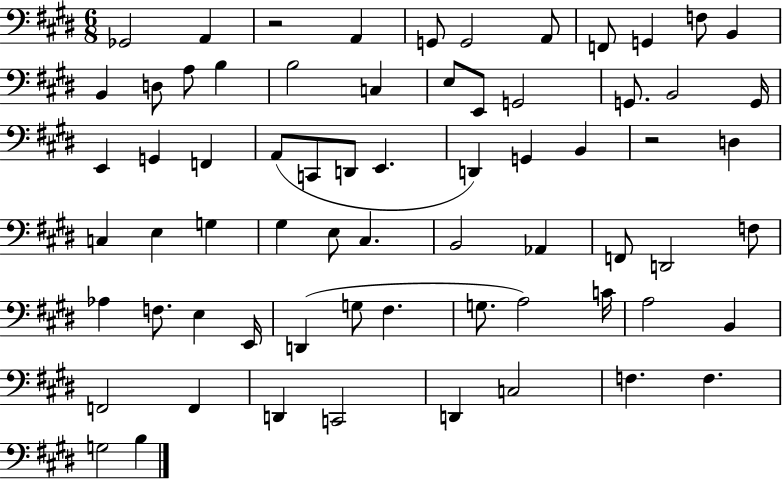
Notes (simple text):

Gb2/h A2/q R/h A2/q G2/e G2/h A2/e F2/e G2/q F3/e B2/q B2/q D3/e A3/e B3/q B3/h C3/q E3/e E2/e G2/h G2/e. B2/h G2/s E2/q G2/q F2/q A2/e C2/e D2/e E2/q. D2/q G2/q B2/q R/h D3/q C3/q E3/q G3/q G#3/q E3/e C#3/q. B2/h Ab2/q F2/e D2/h F3/e Ab3/q F3/e. E3/q E2/s D2/q G3/e F#3/q. G3/e. A3/h C4/s A3/h B2/q F2/h F2/q D2/q C2/h D2/q C3/h F3/q. F3/q. G3/h B3/q